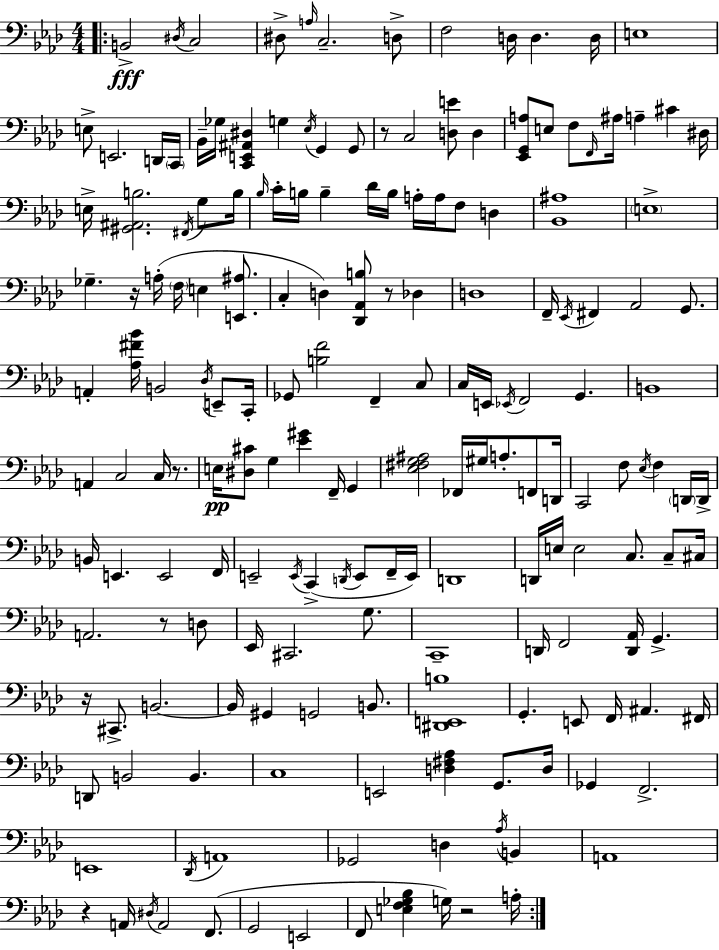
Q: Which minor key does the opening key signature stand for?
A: F minor